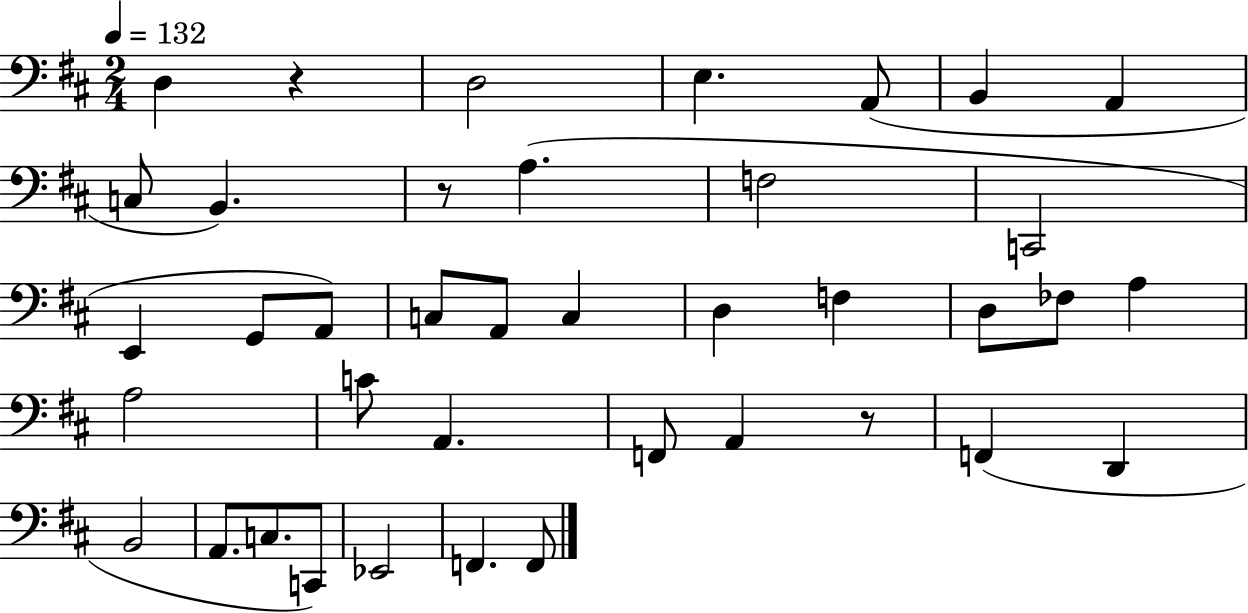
D3/q R/q D3/h E3/q. A2/e B2/q A2/q C3/e B2/q. R/e A3/q. F3/h C2/h E2/q G2/e A2/e C3/e A2/e C3/q D3/q F3/q D3/e Fb3/e A3/q A3/h C4/e A2/q. F2/e A2/q R/e F2/q D2/q B2/h A2/e. C3/e. C2/e Eb2/h F2/q. F2/e